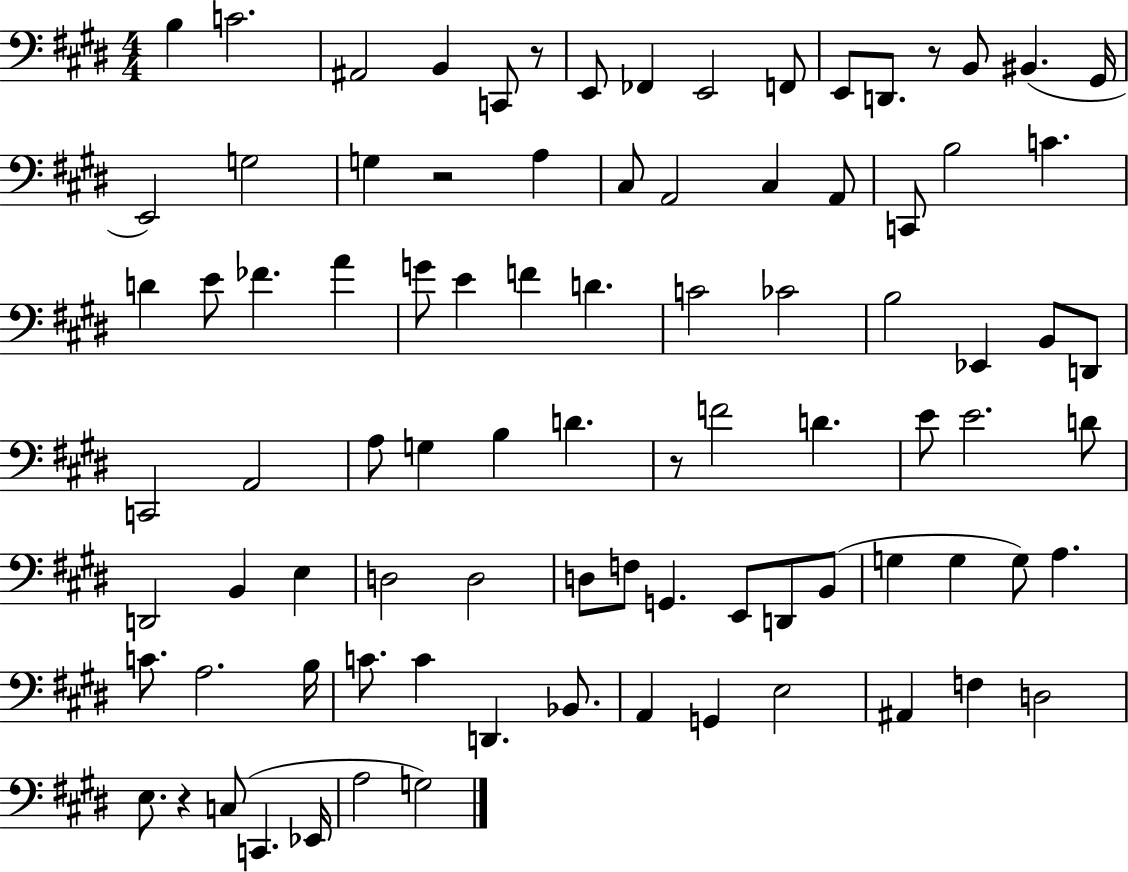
X:1
T:
M:4/4
L:1/8
K:E clef=bass
B,2 =C6 | ^A,,4 B,,2 =C,, z | E,, _F,,2 E,,4 =F,, | E,, =D,,3/2 z B,, (^B,,3 G,,/2 |
E,,4) =G,4 | =G,2 z4 A,2 | C, A,,4 C,2 A,, | =C,, B,4 =C3 |
=D2 E _F3 A2 | =G E2 =F2 =D3 | =C4 _C4 | B,4 _E,,2 B,, =D,, |
=C,,4 A,,4 | A, =G,2 B,2 =D3 | z =F4 =D3 | E E6 =D |
=D,,4 B,,2 E,2 | =D,4 =D,4 | =D, =F, =G,,3 E,, =D,, (B,, | =G,2 =G,2 =G,) A,3 |
=C3/2 A,6 B,/2 | =C3/2 =C2 =D,,3 _B,,3/2 | A,,2 =G,,2 E,4 | ^A,,2 =F,2 =D,4 |
E,3/2 z2 (=C, =C,,3 _E,,/2 | A,4 =G,4) |]